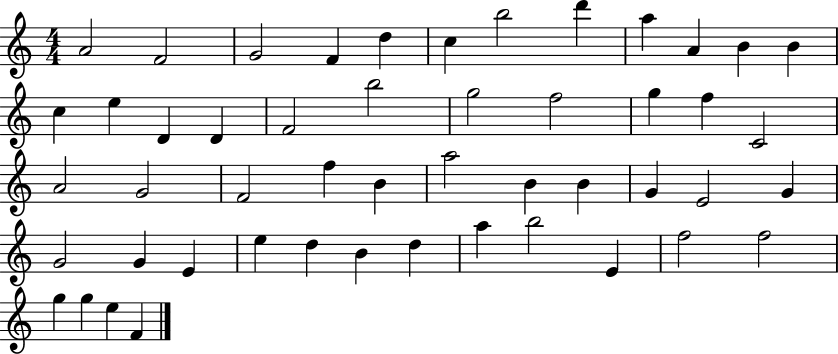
{
  \clef treble
  \numericTimeSignature
  \time 4/4
  \key c \major
  a'2 f'2 | g'2 f'4 d''4 | c''4 b''2 d'''4 | a''4 a'4 b'4 b'4 | \break c''4 e''4 d'4 d'4 | f'2 b''2 | g''2 f''2 | g''4 f''4 c'2 | \break a'2 g'2 | f'2 f''4 b'4 | a''2 b'4 b'4 | g'4 e'2 g'4 | \break g'2 g'4 e'4 | e''4 d''4 b'4 d''4 | a''4 b''2 e'4 | f''2 f''2 | \break g''4 g''4 e''4 f'4 | \bar "|."
}